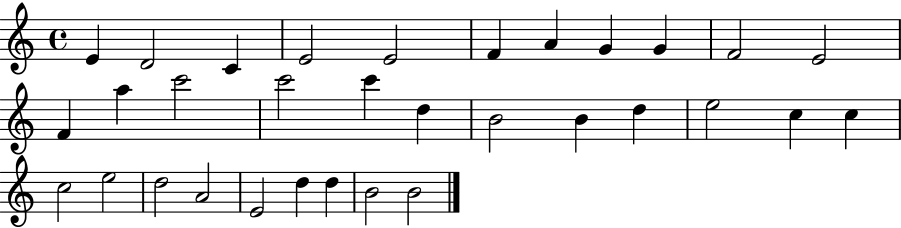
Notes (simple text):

E4/q D4/h C4/q E4/h E4/h F4/q A4/q G4/q G4/q F4/h E4/h F4/q A5/q C6/h C6/h C6/q D5/q B4/h B4/q D5/q E5/h C5/q C5/q C5/h E5/h D5/h A4/h E4/h D5/q D5/q B4/h B4/h